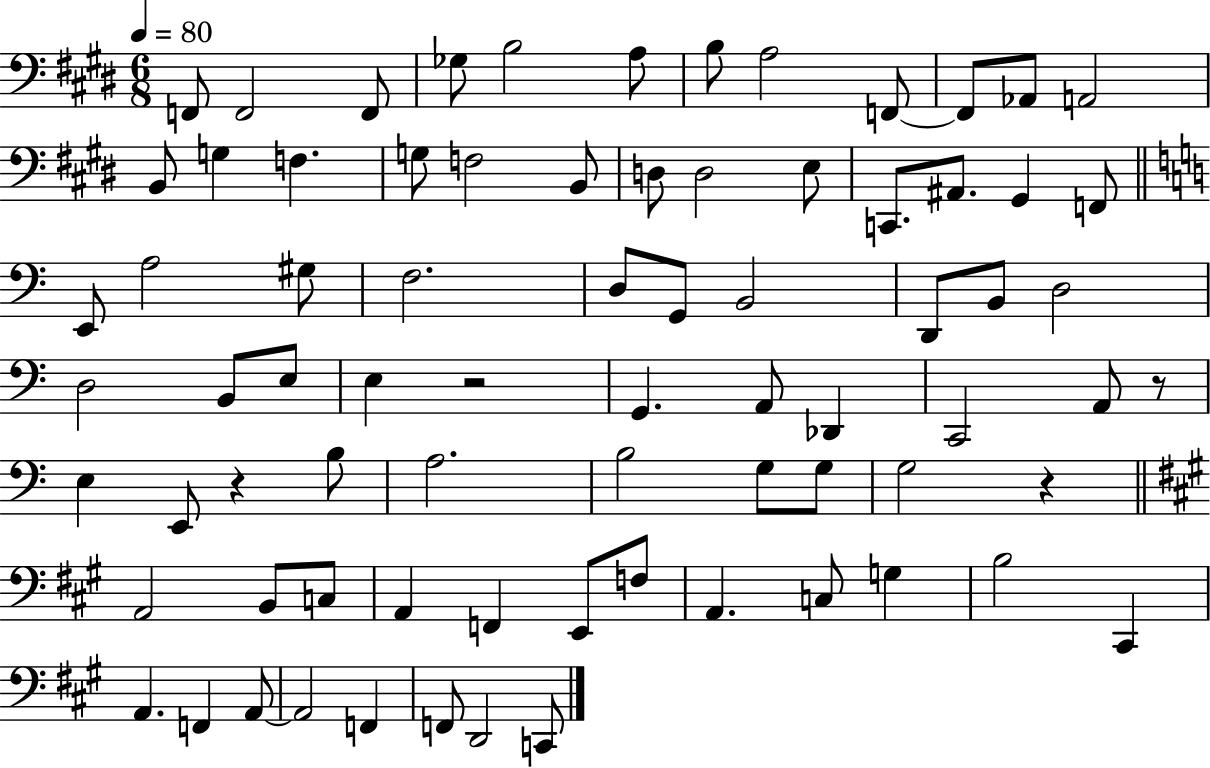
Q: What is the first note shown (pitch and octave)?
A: F2